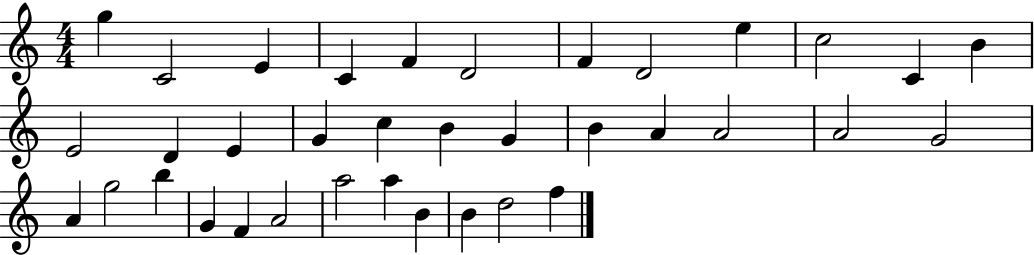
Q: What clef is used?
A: treble